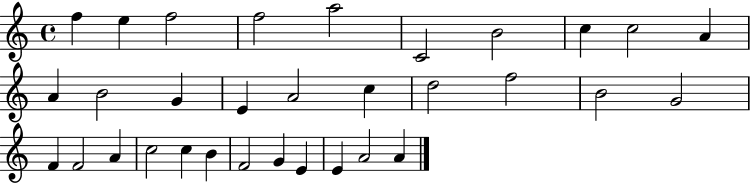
{
  \clef treble
  \time 4/4
  \defaultTimeSignature
  \key c \major
  f''4 e''4 f''2 | f''2 a''2 | c'2 b'2 | c''4 c''2 a'4 | \break a'4 b'2 g'4 | e'4 a'2 c''4 | d''2 f''2 | b'2 g'2 | \break f'4 f'2 a'4 | c''2 c''4 b'4 | f'2 g'4 e'4 | e'4 a'2 a'4 | \break \bar "|."
}